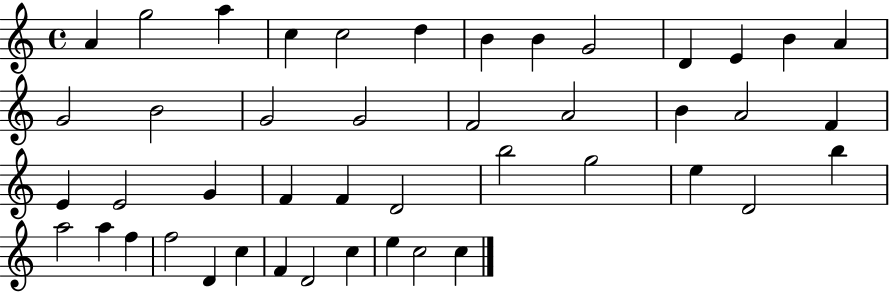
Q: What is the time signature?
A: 4/4